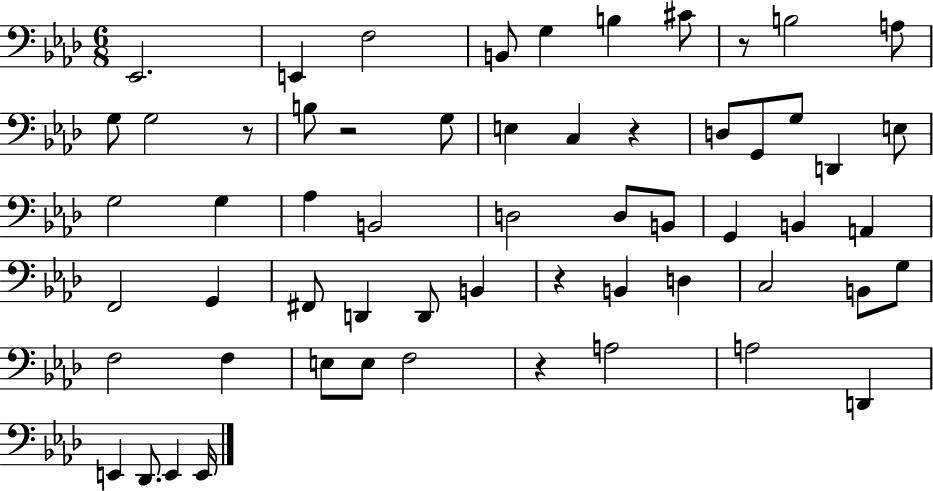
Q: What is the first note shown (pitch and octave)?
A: Eb2